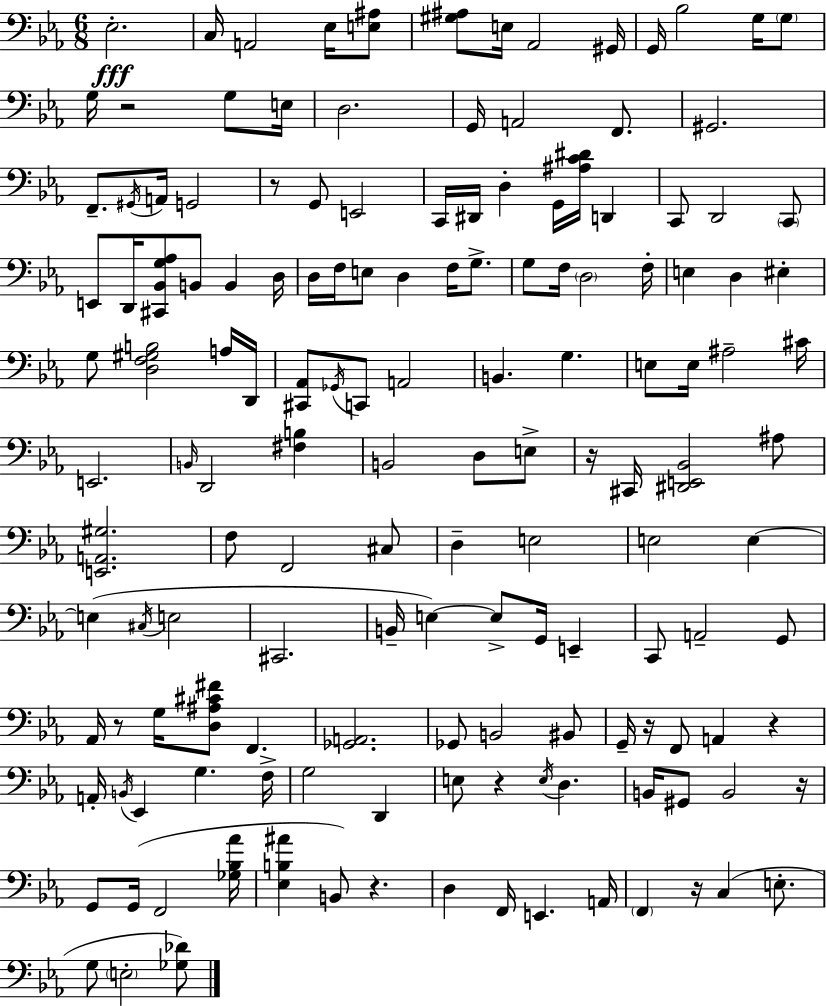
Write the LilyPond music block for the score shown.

{
  \clef bass
  \numericTimeSignature
  \time 6/8
  \key c \minor
  ees2.-.\fff | c16 a,2 ees16 <e ais>8 | <gis ais>8 e16 aes,2 gis,16 | g,16 bes2 g16 \parenthesize g8 | \break g16 r2 g8 e16 | d2. | g,16 a,2 f,8. | gis,2. | \break f,8.-- \acciaccatura { gis,16 } a,16 g,2 | r8 g,8 e,2 | c,16 dis,16 d4-. g,16 <ais c' dis'>16 d,4 | c,8 d,2 \parenthesize c,8 | \break e,8 d,16 <cis, bes, g aes>8 b,8 b,4 d16 | d16 f16 e8 d4 f16 g8.-> | g8 f16 \parenthesize d2 f16-. | e4 d4 eis4-. | \break g8 <d f gis b>2 a16 d,16 | <cis, aes,>8 \acciaccatura { ges,16 } c,8 a,2 | b,4. g4. | e8 e16 ais2-- cis'16 | \break e,2. | \grace { b,16 } d,2 <fis b>4 | b,2 d8 e8-> | r16 cis,16 <dis, e, bes,>2 ais8 | \break <e, a, gis>2. | f8 f,2 cis8 | d4-- e2 | e2 e4~ | \break e4( \acciaccatura { cis16 } e2 | cis,2. | b,16-- e4~) e8-> g,16 e,4-- | c,8 a,2-- g,8 | \break aes,16 r8 g16 <d ais cis' fis'>8 f,4. | <ges, a,>2. | ges,8 b,2 bis,8 | g,16-- r16 f,8 a,4 r4 | \break a,16-. \acciaccatura { b,16 } ees,4 g4. f16-> | g2 d,4 | e8 r4 \acciaccatura { e16 } d4. | b,16 gis,8 b,2 r16 | \break g,8 g,16( f,2 <ges bes aes'>16 | <ees b ais'>4 b,8) r4. | d4 f,16 e,4. a,16 | \parenthesize f,4 r16 c4( e8.-. | \break g8 \parenthesize e2-. <ges des'>8) | \bar "|."
}